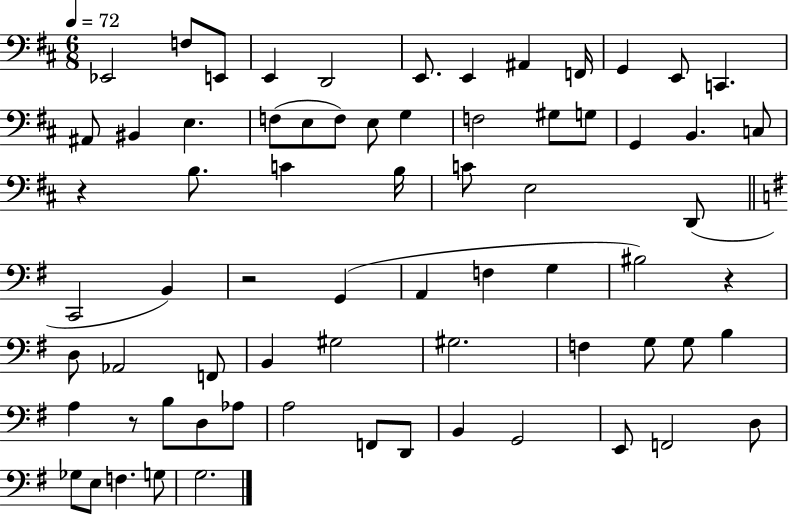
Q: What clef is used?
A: bass